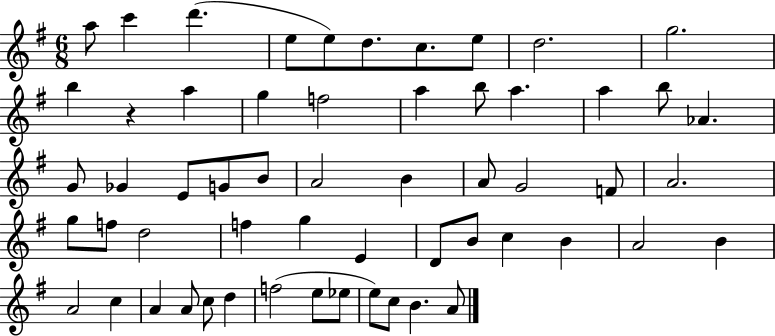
A5/e C6/q D6/q. E5/e E5/e D5/e. C5/e. E5/e D5/h. G5/h. B5/q R/q A5/q G5/q F5/h A5/q B5/e A5/q. A5/q B5/e Ab4/q. G4/e Gb4/q E4/e G4/e B4/e A4/h B4/q A4/e G4/h F4/e A4/h. G5/e F5/e D5/h F5/q G5/q E4/q D4/e B4/e C5/q B4/q A4/h B4/q A4/h C5/q A4/q A4/e C5/e D5/q F5/h E5/e Eb5/e E5/e C5/e B4/q. A4/e